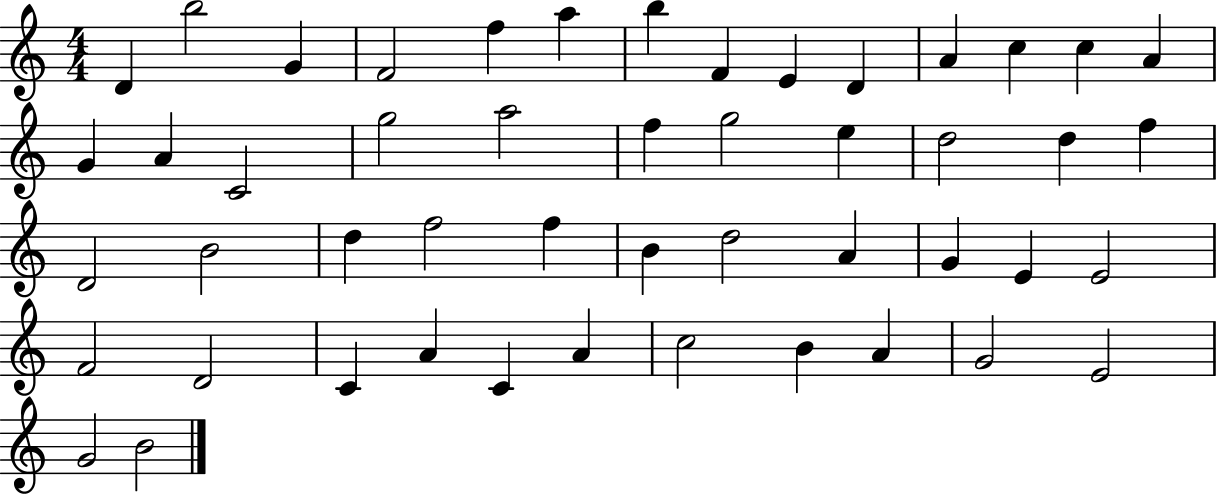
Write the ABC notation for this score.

X:1
T:
M:4/4
L:1/8
K:C
D2 b4 G2 | F4 f2 a2 | b2 F2 E2 D2 | A2 c2 c2 A2 |
G2 A2 C4 | g4 a4 | f2 g4 e2 | d4 d2 f2 |
D4 B4 | d2 f4 f2 | B2 d4 A2 | G2 E2 E4 |
F4 D4 | C2 A2 C2 A2 | c4 B2 A2 | G4 E4 |
G4 B4 |]